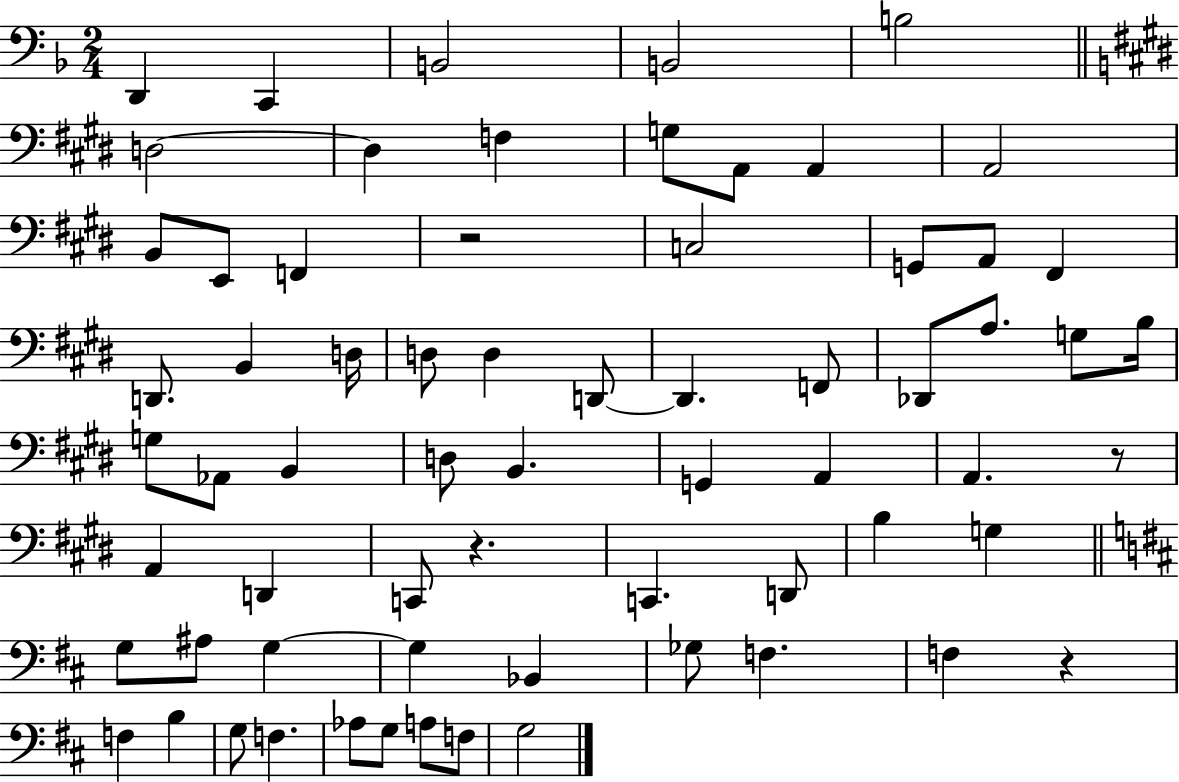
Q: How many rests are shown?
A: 4